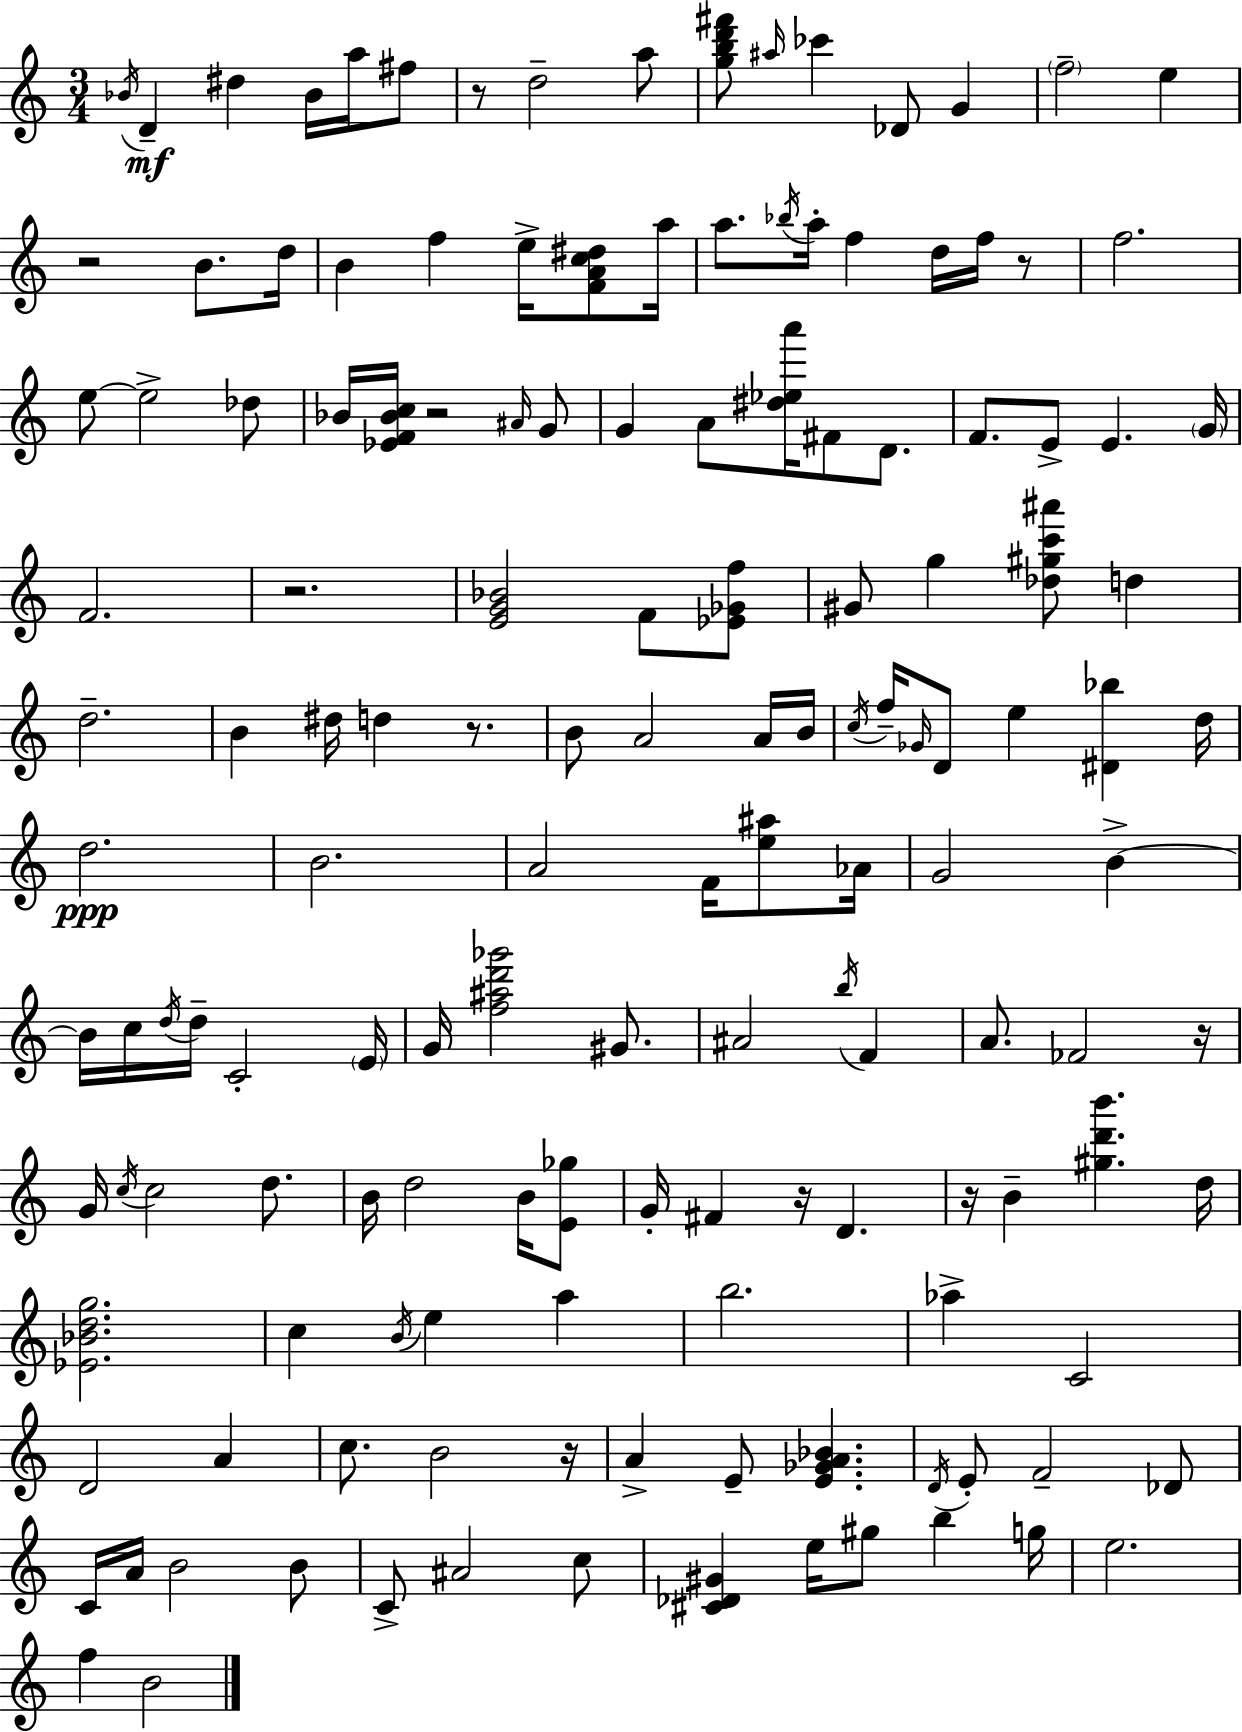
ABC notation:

X:1
T:
M:3/4
L:1/8
K:C
{/_B/2} !mf!!tenuto!D2 ^d2 _B/2 a/2 ^f | z !tenuto!d4 a | [gbd'^f'] {^a/2} _c'2 _D G2 | !tenuto!f4 e2 |
z4 B3/2 d/2 | B2 f2 !accent!e/2 [FAc^d] a/2 | a3/2 {/_b/2} .a/2 f2 d/2 f/2 z | f6 |
e- !accent!e4 _d | _B/2 [_EF_Bc]/2 z4 {^A/2} G | G2 A [^d_ea']/2 ^F =D3/2 | F3/2 !accent!E E3 G/2 |
F6 | z6 | [EG_B]4 F [_E_Gf] | ^G =g2 [_d^gc'^a'] =d2 |
!tenuto!d6 | B2 ^d/2 =d2 z3/2 | B A4 A/2 B/2 | {/c/2} !tenuto!f/2 {_G/2} D e2 [^D_b]2 =d/2 |
!ppp!d6 | B6 | A4 F/2 [e^a] _A/2 | G4 !accent!B2- |
B/2 c/2 {/d/2} !tenuto!d/2 .C4 E/2 | G/2 [f^ad'_g']4 ^G3/2 | ^A4 {/b/2} F2 | A3/2 _F4 z/2 |
G/2 {/c/2} c4 d3/2 | B/2 d4 B/2 [E_g] | .G/2 ^F2 z/2 D3 | z/2 !tenuto!B2 [^gd'b']3 d/2 |
[_E_Bdg]6 | c2 {/B/2} e2 a2 | b6 | !accent!_a2 C4 |
D4 A2 | c3/2 B4 z/2 | !accent!A2 !tenuto!E [E_GA_B]3 | {/D/2} .E !tenuto!F4 _D |
C/2 A/2 B4 B | !accent!C ^A4 c | [^C_D^G]2 e/2 ^g b2 =g/2 | e6 |
f2 B4 |]